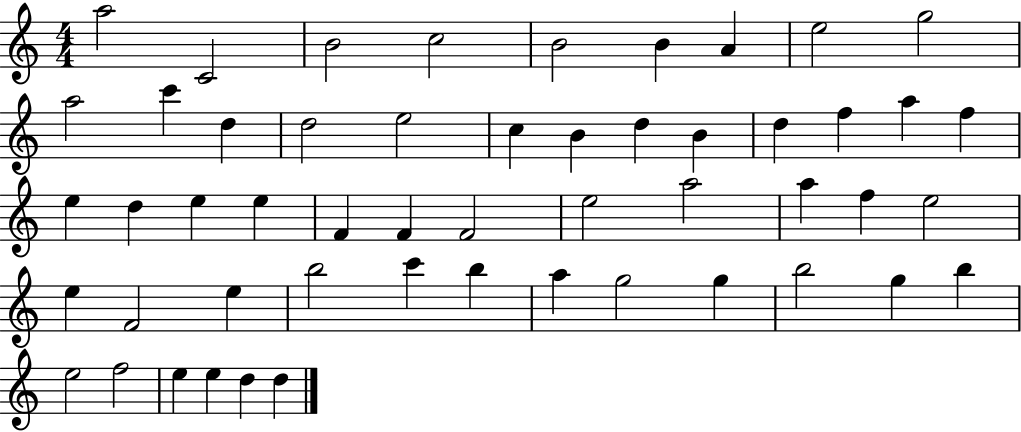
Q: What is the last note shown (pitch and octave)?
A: D5